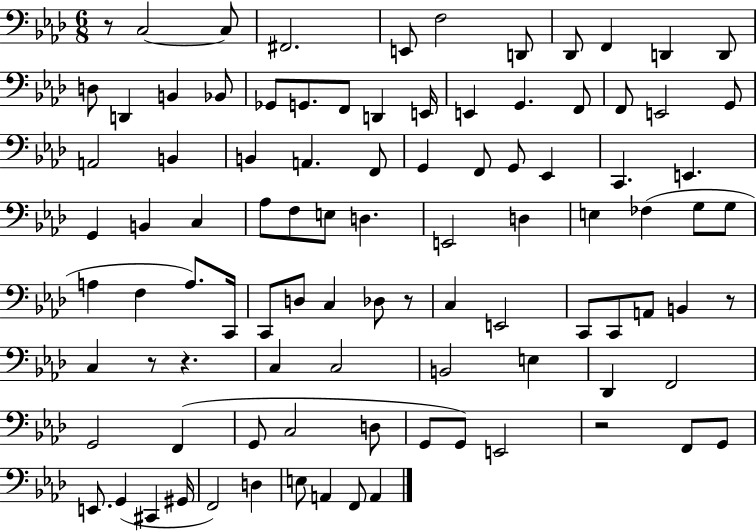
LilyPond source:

{
  \clef bass
  \numericTimeSignature
  \time 6/8
  \key aes \major
  r8 c2~ c8 | fis,2. | e,8 f2 d,8 | des,8 f,4 d,4 d,8 | \break d8 d,4 b,4 bes,8 | ges,8 g,8. f,8 d,4 e,16 | e,4 g,4. f,8 | f,8 e,2 g,8 | \break a,2 b,4 | b,4 a,4. f,8 | g,4 f,8 g,8 ees,4 | c,4. e,4. | \break g,4 b,4 c4 | aes8 f8 e8 d4. | e,2 d4 | e4 fes4( g8 g8 | \break a4 f4 a8.) c,16 | c,8 d8 c4 des8 r8 | c4 e,2 | c,8 c,8 a,8 b,4 r8 | \break c4 r8 r4. | c4 c2 | b,2 e4 | des,4 f,2 | \break g,2 f,4( | g,8 c2 d8 | g,8 g,8) e,2 | r2 f,8 g,8 | \break e,8. g,4( cis,4 gis,16 | f,2) d4 | e8 a,4 f,8 a,4 | \bar "|."
}